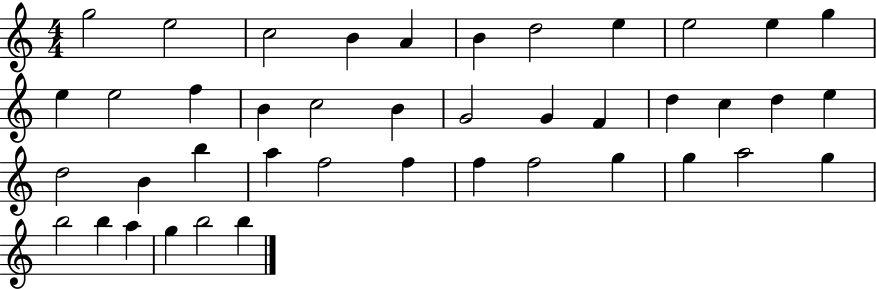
X:1
T:
M:4/4
L:1/8
K:C
g4 e4 | c4 B2 A2 | B2 d4 e2 | e4 e2 g2 |
e2 e4 f2 | B2 c4 B2 | G4 G2 F2 | d2 c2 d2 e2 |
d4 B2 b2 | a2 f4 f2 | f2 f4 g2 | g2 a4 g2 |
b4 b2 a2 | g2 b4 b2 |]